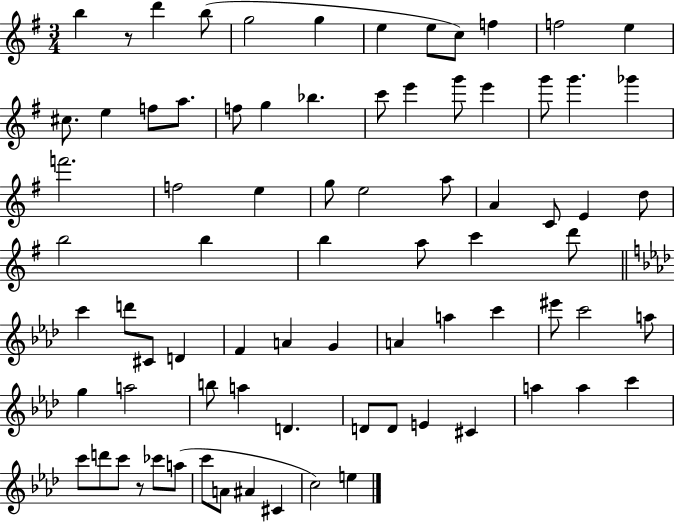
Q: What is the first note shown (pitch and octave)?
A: B5